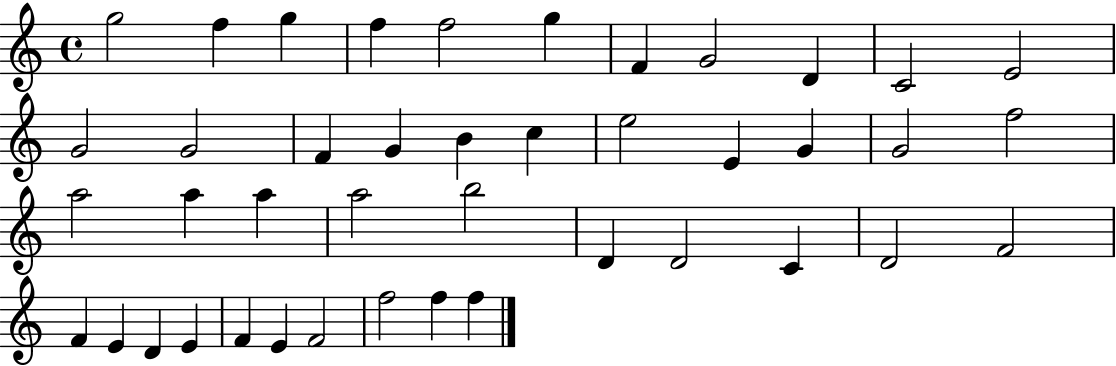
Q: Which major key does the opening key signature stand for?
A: C major